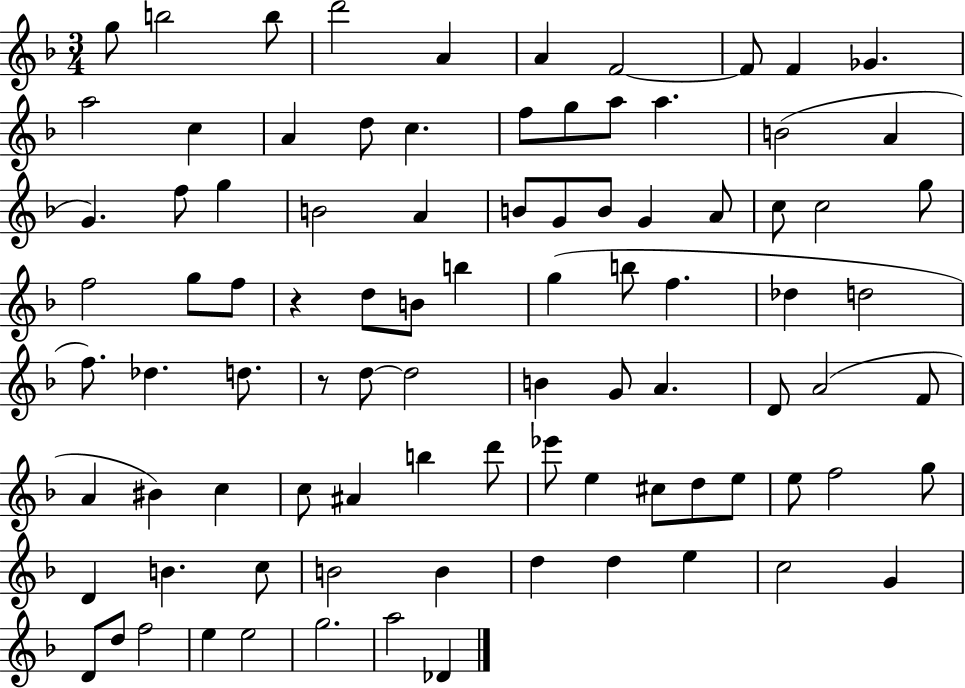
X:1
T:
M:3/4
L:1/8
K:F
g =b4 =b | d'4 A2 | A2 F4- | F F2 _G3 |
a4 c2 | A2 d c3 | f g a a3 | (=B4 A2 |
G3) f g2 | =B4 A2 | =B G =B G2 A | c c4 g |
f4 g f | z2 d =B =b2 | (g2 =b f3 | _d2 =d4 |
f3/2) _d3 =d3/2 | z d- d4 | =B2 G A3 | D (A4 F |
A2 ^B2) c2 | c ^A2 =b2 d' | _e' =e2 ^c d =e | e f4 g |
D2 =B3 c | =B4 =B2 | d2 d2 e2 | c4 G2 |
D d f4 | e2 e4 | g6 | a4 _D2 |]